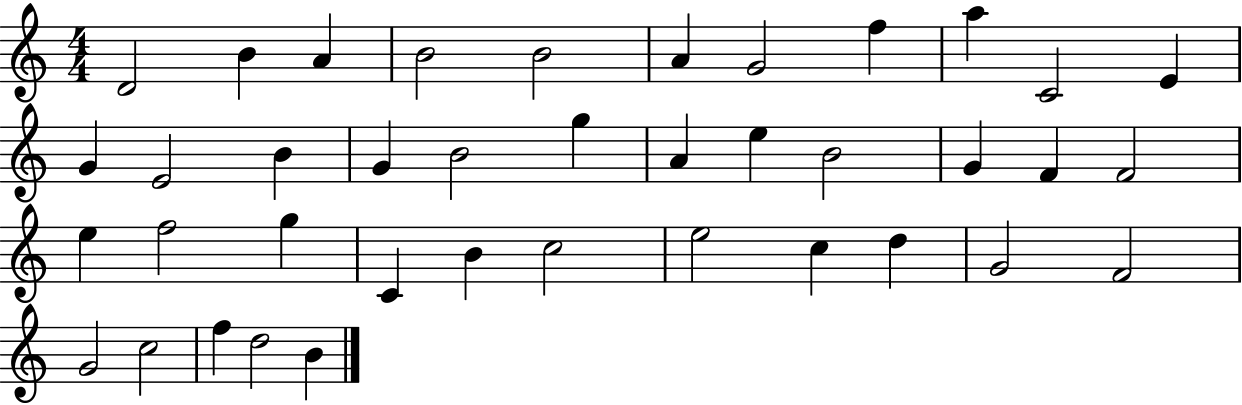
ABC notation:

X:1
T:
M:4/4
L:1/8
K:C
D4 B2 A2 | B4 B4 | A2 G4 f2 | a2 C4 E2 |
G2 E4 B2 | G2 B4 g2 | A2 e2 B4 | G2 F2 F4 |
e2 f4 g2 | C2 B2 c4 | e4 c2 d2 | G4 F4 |
G4 c4 | f2 d4 B2 |]